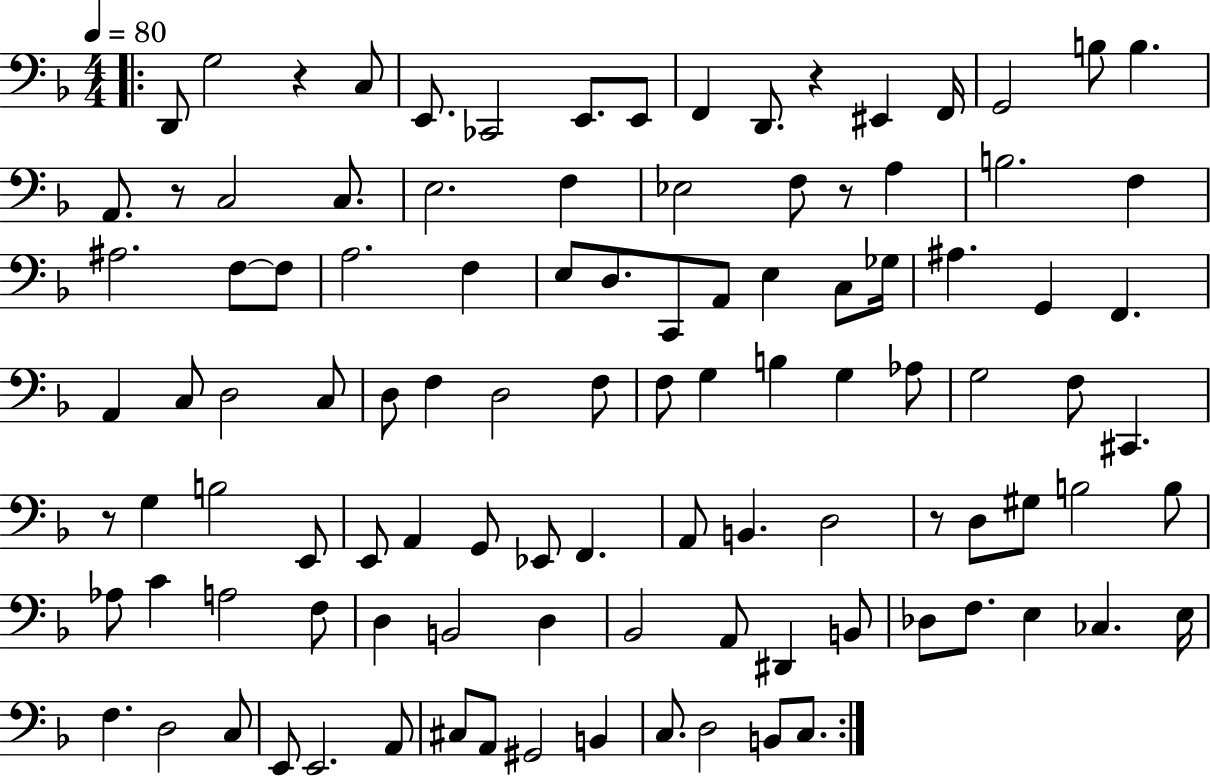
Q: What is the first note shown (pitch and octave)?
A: D2